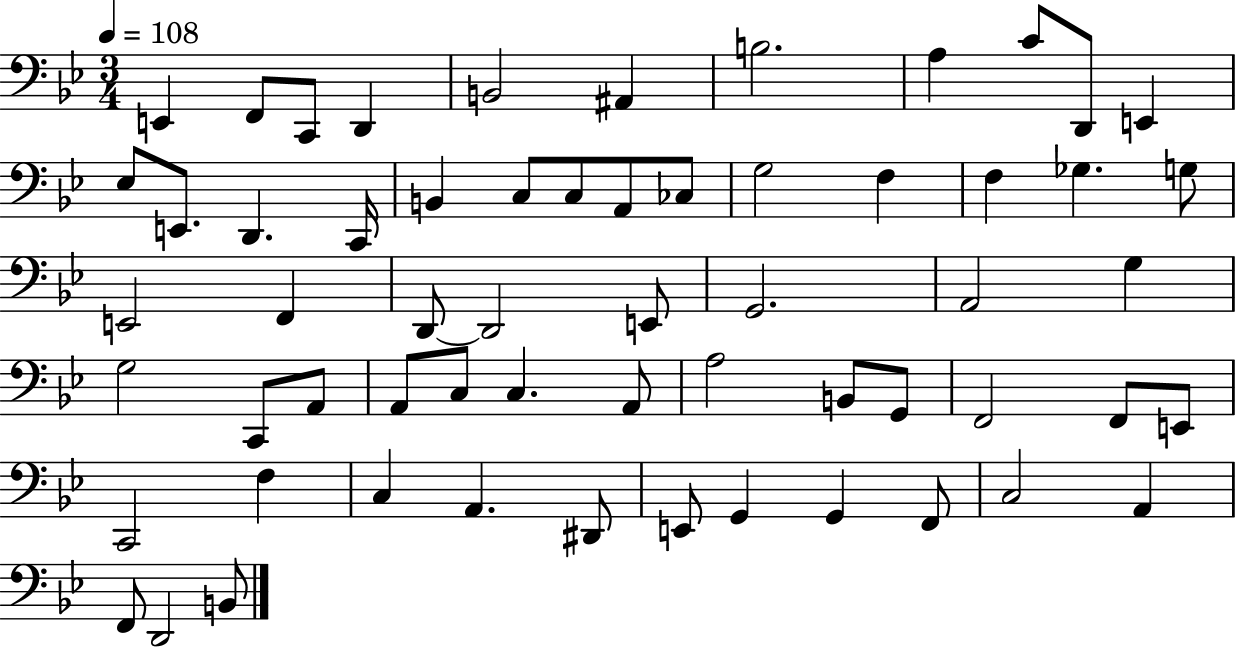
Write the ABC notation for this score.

X:1
T:
M:3/4
L:1/8
Q:1/4=108
K:Bb clef=bass
=E,,2 F,, C,, D,,2 | =B,,4 ^A,,2 | =B,6 | A,2 C D,, =E,,2 |
E, =E,,3/2 D,,3 C,,/2 | =B,,2 C, C, A,, _C, | G,4 F,2 | F,2 _G,3 =G, |
=E,,4 F,,2 | D,,- D,,4 =E,, | G,,6 | A,,4 G,2 |
G,4 C,, A,, | A,, C, C,3 A,, | A,4 =B,, G,, | F,,4 F,, =E,, |
C,,4 F,2 | C,2 A,,3 ^D,, | =E,, G,,2 G,,2 F,, | C,4 A,,2 |
F,, D,,4 =B,, |]